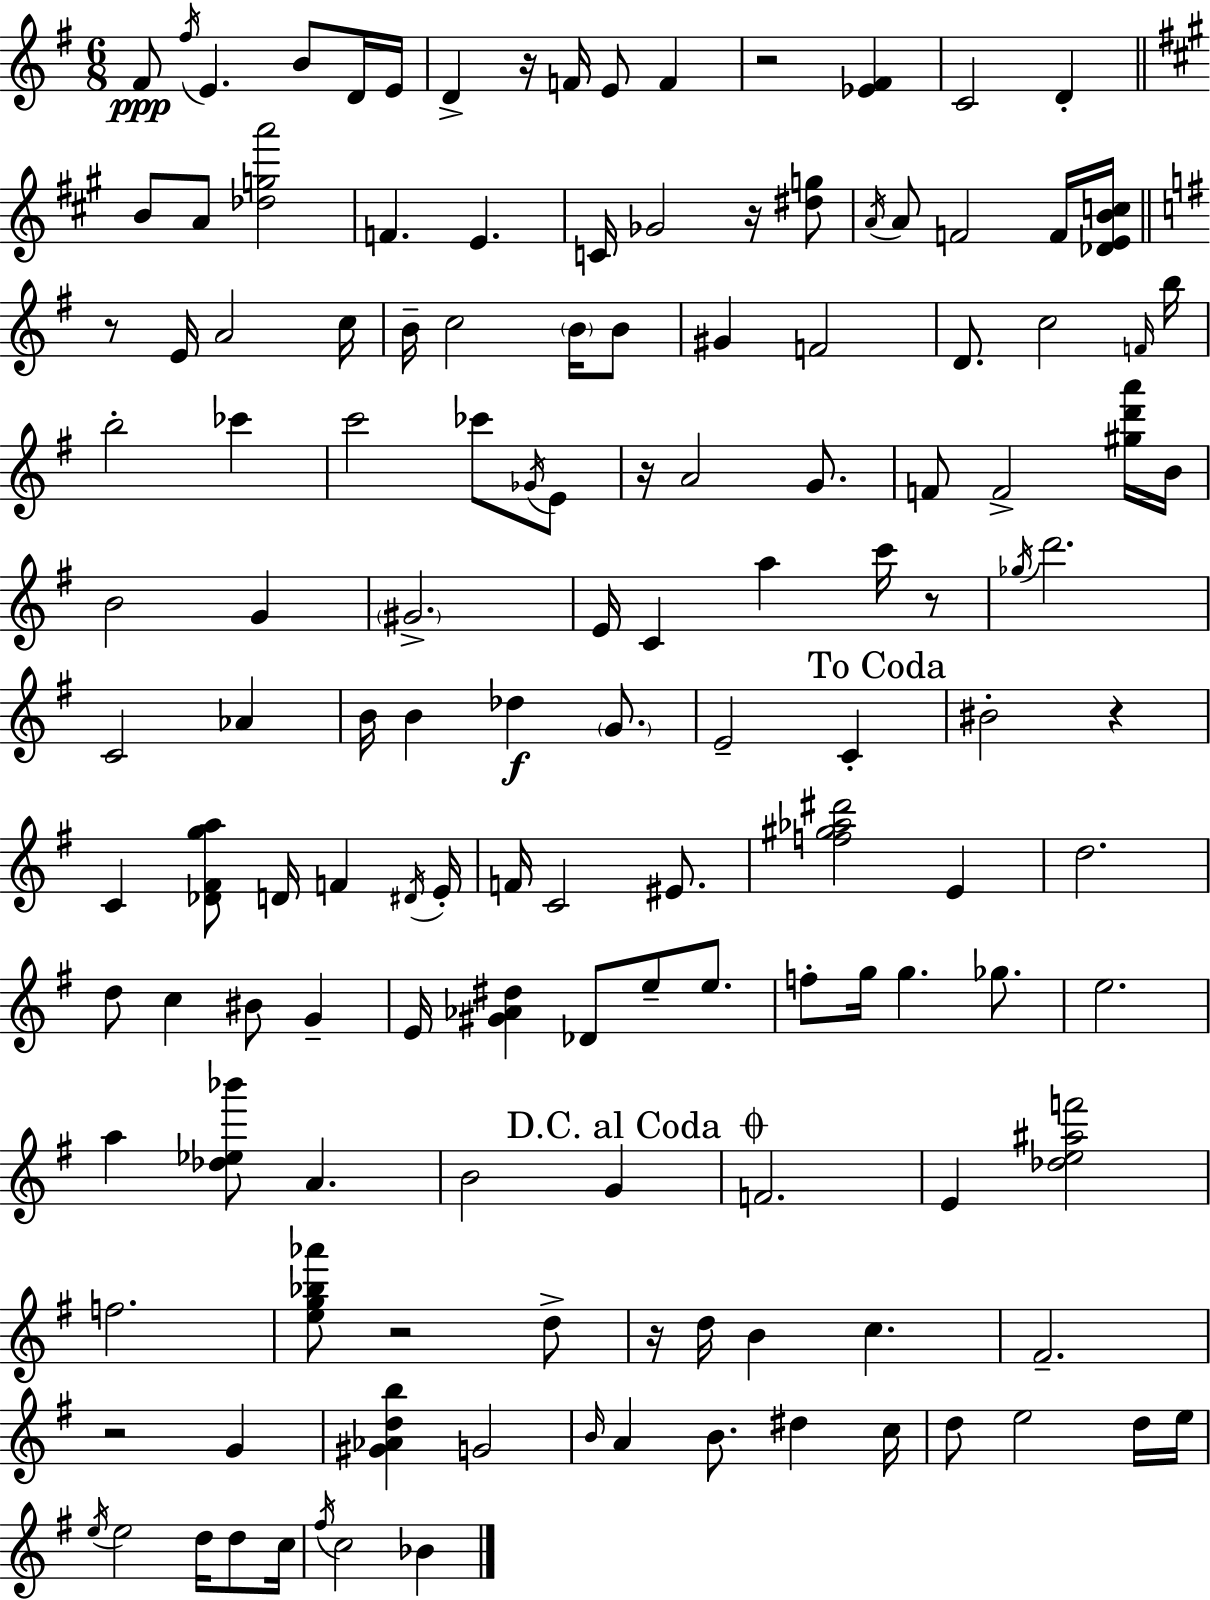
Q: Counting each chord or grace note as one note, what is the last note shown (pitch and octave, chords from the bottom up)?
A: Bb4